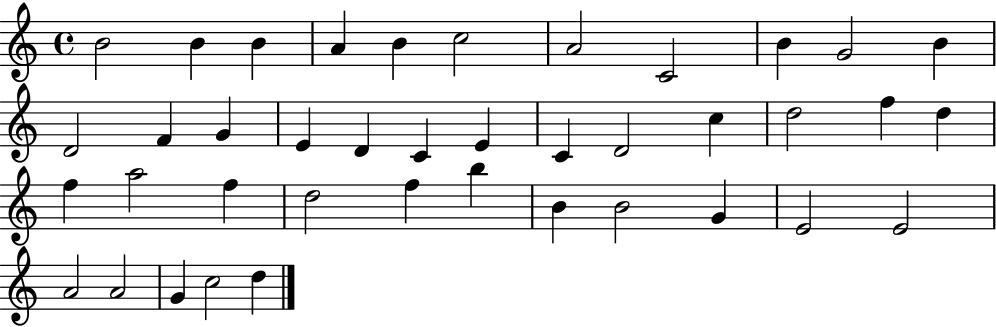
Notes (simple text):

B4/h B4/q B4/q A4/q B4/q C5/h A4/h C4/h B4/q G4/h B4/q D4/h F4/q G4/q E4/q D4/q C4/q E4/q C4/q D4/h C5/q D5/h F5/q D5/q F5/q A5/h F5/q D5/h F5/q B5/q B4/q B4/h G4/q E4/h E4/h A4/h A4/h G4/q C5/h D5/q